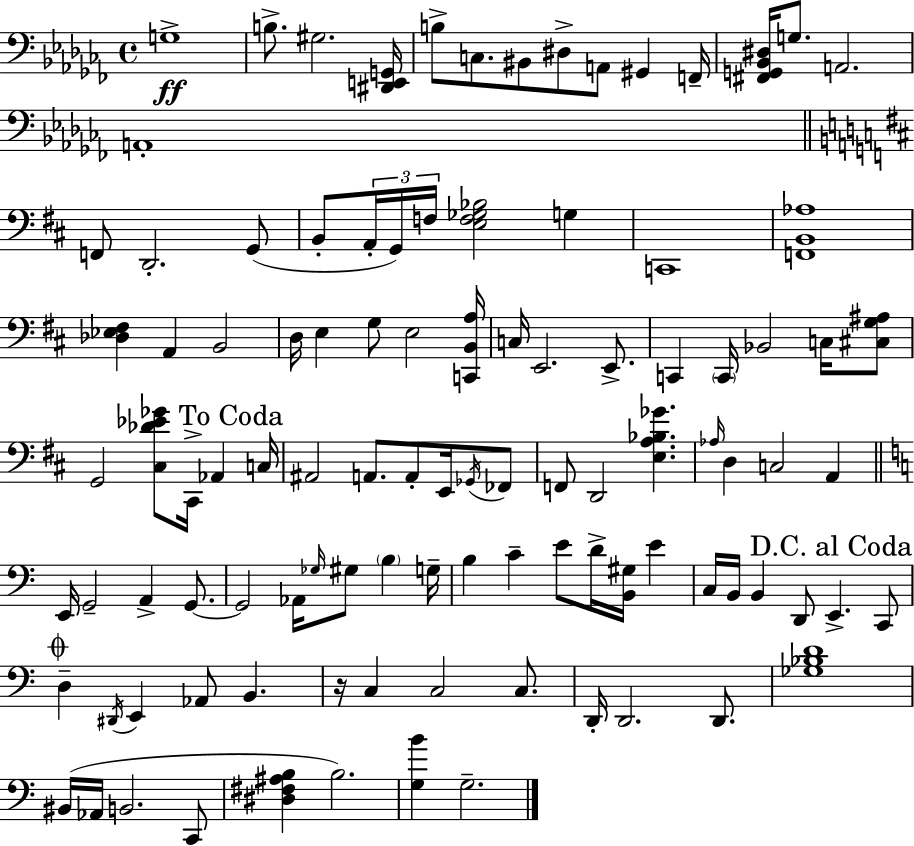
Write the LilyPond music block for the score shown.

{
  \clef bass
  \time 4/4
  \defaultTimeSignature
  \key aes \minor
  g1->\ff | b8.-> gis2. <dis, e, g,>16 | b8-> c8. bis,8 dis8-> a,8 gis,4 f,16-- | <fis, g, bes, dis>16 g8. a,2. | \break a,1-. | \bar "||" \break \key d \major f,8 d,2.-. g,8( | b,8-. \tuplet 3/2 { a,16-. g,16) f16 } <e f ges bes>2 g4 | c,1 | <f, b, aes>1 | \break <des ees fis>4 a,4 b,2 | d16 e4 g8 e2 <c, b, a>16 | c16 e,2. e,8.-> | c,4 \parenthesize c,16 bes,2 c16 <cis g ais>8 | \break g,2 <cis des' ees' ges'>8 cis,16-> aes,4 c16 | \once \override Score.RehearsalMark.break-visibility = #begin-of-line-invisible \once \override Score.RehearsalMark.self-alignment-X = #RIGHT \mark "To Coda" ais,2 a,8. a,8-. e,16 \acciaccatura { ges,16 } fes,8 | f,8 d,2 <e a bes ges'>4. | \grace { aes16 } d4 c2 a,4 | \break \bar "||" \break \key c \major e,16 g,2-- a,4-> g,8.~ | g,2 aes,16 \grace { ges16 } gis8 \parenthesize b4 g16-- | b4 c'4-- e'8 d'16-> <b, gis>16 e'4 | c16 b,16 b,4 d,8 e,4.-> c,8 | \break \once \override Score.RehearsalMark.break-visibility = #begin-of-line-invisible \once \override Score.RehearsalMark.self-alignment-X = #RIGHT \mark "D.C. al Coda" <>^\markup { \musicglyph "scripts.coda" } d4-- \acciaccatura { dis,16 } e,4 aes,8 b,4. | r16 c4 c2 c8. | d,16-. d,2. d,8. | <ges bes d'>1 | \break bis,16( aes,16 b,2. c,8 | <dis fis ais b>4 b2.) | <g b'>4 g2.-- | \bar "|."
}